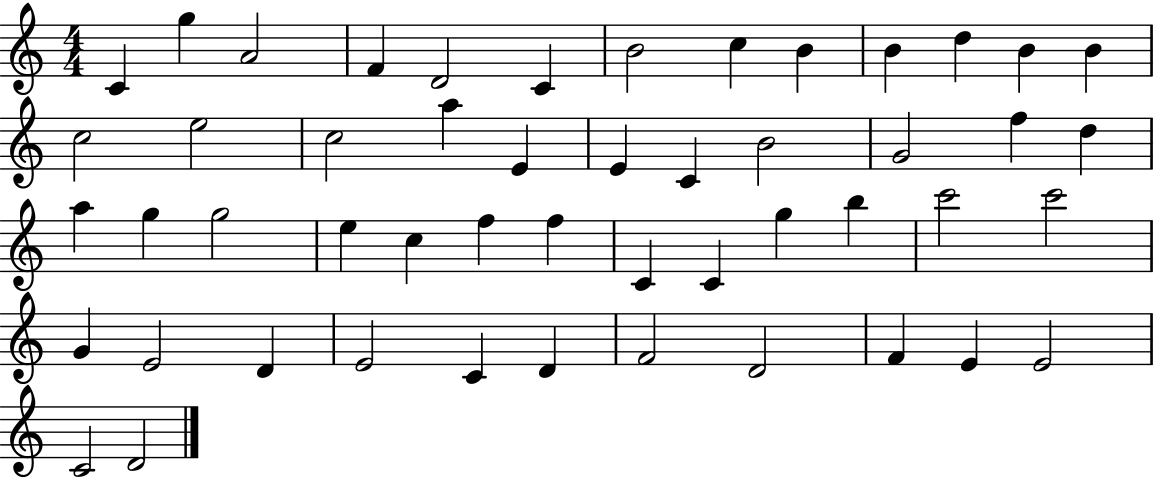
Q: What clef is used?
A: treble